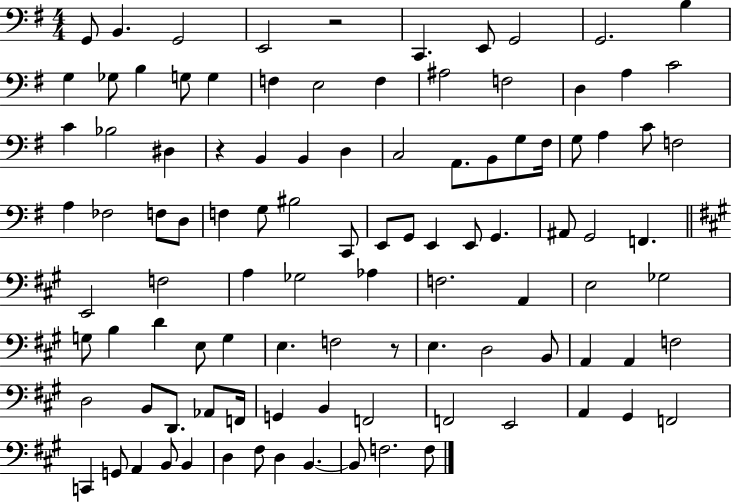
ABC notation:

X:1
T:
M:4/4
L:1/8
K:G clef=bass
G,, B,,3 G,,4 | E,,4 z4 | C,,3 E,, G,,4 | G,,6 B,2 |
G,2 _G, B,2 =G, =G,2 | =F,2 E,4 =F,2 | ^A,4 =F,4 | D,2 A,2 C4 |
C2 _B,4 ^D,2 | z2 B,,2 B,,2 D,2 | C,4 A,,3/2 B,, G, F,/2 | G, A,2 C =F,4 |
A,2 _F,4 =F, D, | =F,2 G, ^B,4 C,, | E,, G,, E,,2 E,, G,,3 | ^A,, G,,4 =F,,3 ||
K:A clef=bass
E,,4 =F,4 | A,2 _G,4 _A,2 | =F,6 A,,2 | E,4 _G,4 |
=G, B,2 D2 E, =G,2 | E,3 =F,4 z | E,3 D,4 B,, | A,,2 A,,2 =F,4 |
D,4 B,, D,,3/2 _A,, =F,,/2 | =G,,2 B,,2 =F,,4 | =F,,4 E,,4 | A,,2 G,,2 =F,,4 |
=C,,2 =G,, A,,2 B,, B,,2 | D,2 F, D,2 B,,3- | B,, =F,6 =F, |]